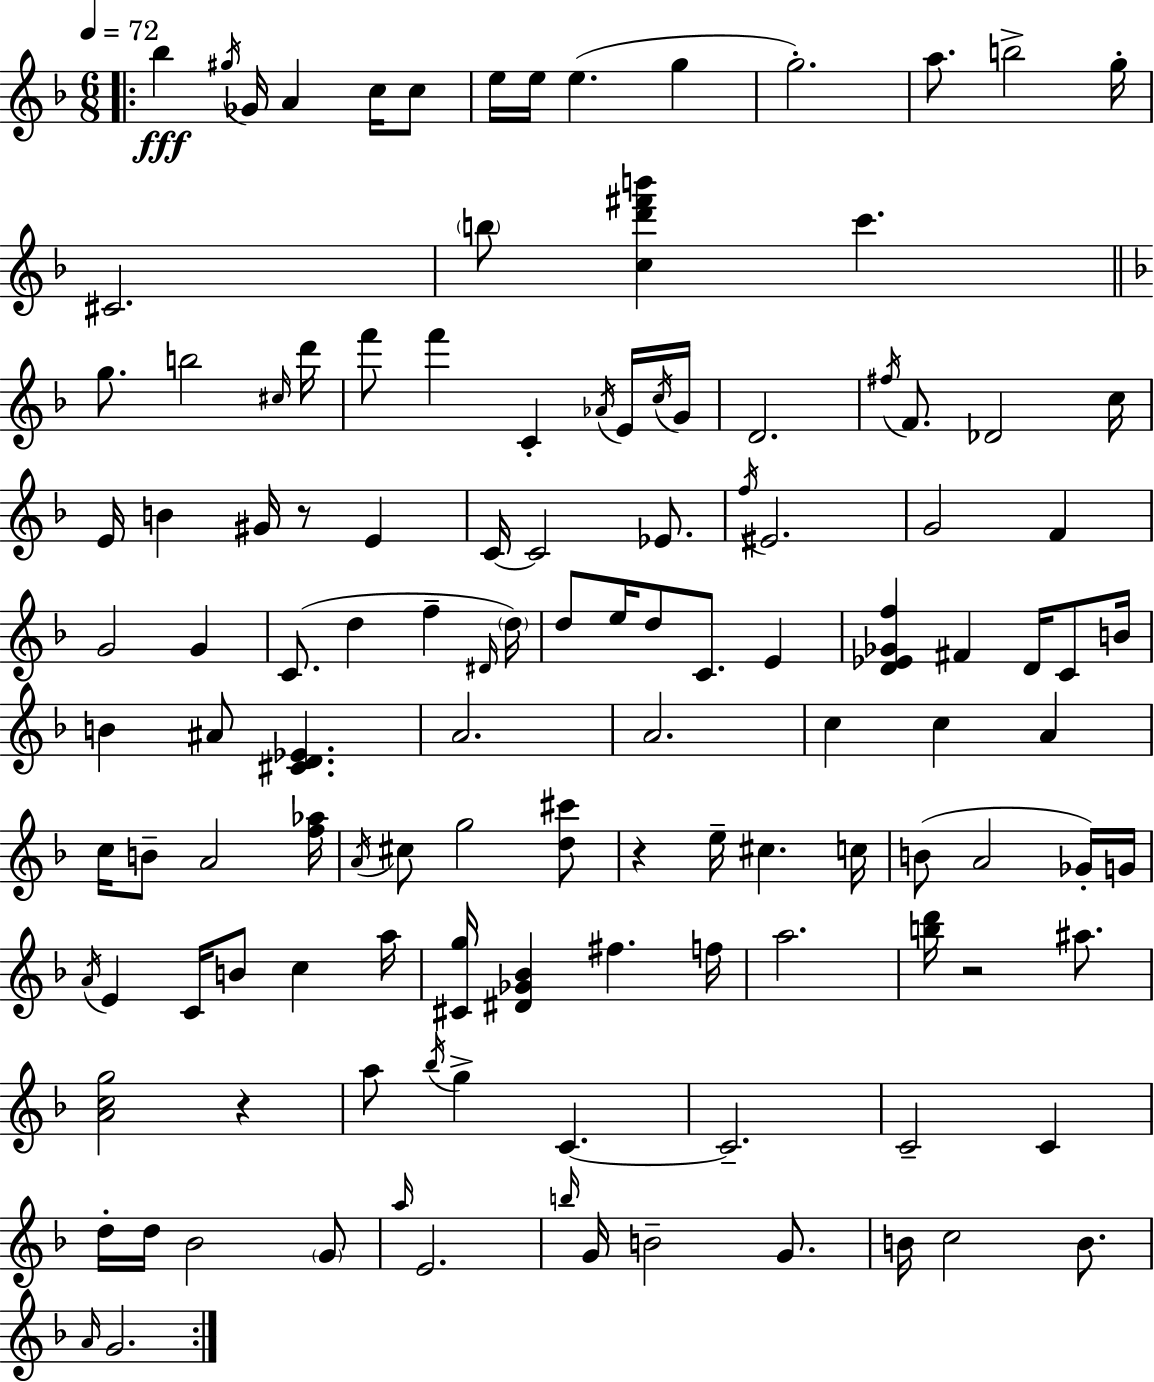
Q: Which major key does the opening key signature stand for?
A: F major